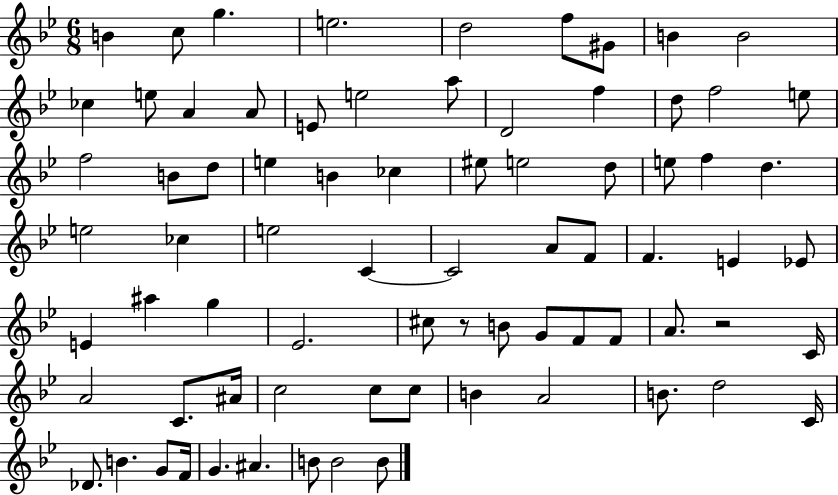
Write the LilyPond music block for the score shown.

{
  \clef treble
  \numericTimeSignature
  \time 6/8
  \key bes \major
  b'4 c''8 g''4. | e''2. | d''2 f''8 gis'8 | b'4 b'2 | \break ces''4 e''8 a'4 a'8 | e'8 e''2 a''8 | d'2 f''4 | d''8 f''2 e''8 | \break f''2 b'8 d''8 | e''4 b'4 ces''4 | eis''8 e''2 d''8 | e''8 f''4 d''4. | \break e''2 ces''4 | e''2 c'4~ | c'2 a'8 f'8 | f'4. e'4 ees'8 | \break e'4 ais''4 g''4 | ees'2. | cis''8 r8 b'8 g'8 f'8 f'8 | a'8. r2 c'16 | \break a'2 c'8. ais'16 | c''2 c''8 c''8 | b'4 a'2 | b'8. d''2 c'16 | \break des'8. b'4. g'8 f'16 | g'4. ais'4. | b'8 b'2 b'8 | \bar "|."
}